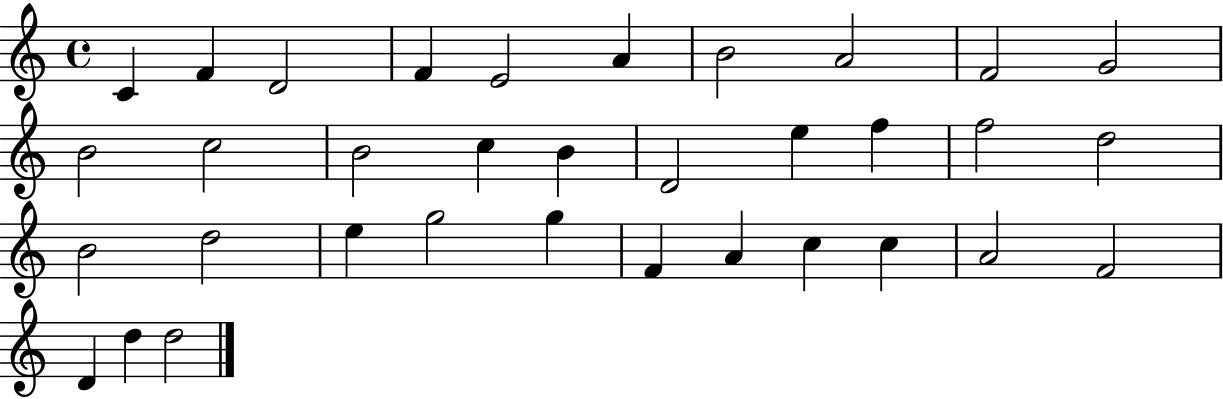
X:1
T:
M:C
L:1/8
K:C
C2 F2 D4 | F2 E4 A2 | B4 A4 | F4 G4 |
B4 c4 | B4 c2 B2 | D4 e2 f2 | f4 d4 |
B4 d4 | e2 g4 g2 | F2 A2 c2 c2 | A4 F4 |
D2 d2 d4 |]